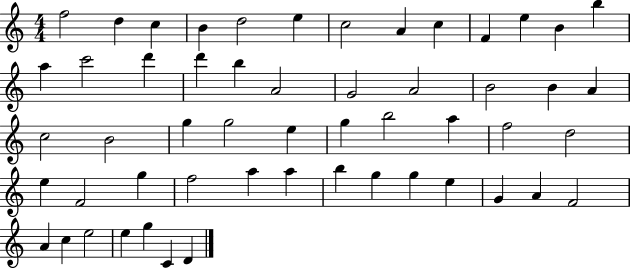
{
  \clef treble
  \numericTimeSignature
  \time 4/4
  \key c \major
  f''2 d''4 c''4 | b'4 d''2 e''4 | c''2 a'4 c''4 | f'4 e''4 b'4 b''4 | \break a''4 c'''2 d'''4 | d'''4 b''4 a'2 | g'2 a'2 | b'2 b'4 a'4 | \break c''2 b'2 | g''4 g''2 e''4 | g''4 b''2 a''4 | f''2 d''2 | \break e''4 f'2 g''4 | f''2 a''4 a''4 | b''4 g''4 g''4 e''4 | g'4 a'4 f'2 | \break a'4 c''4 e''2 | e''4 g''4 c'4 d'4 | \bar "|."
}